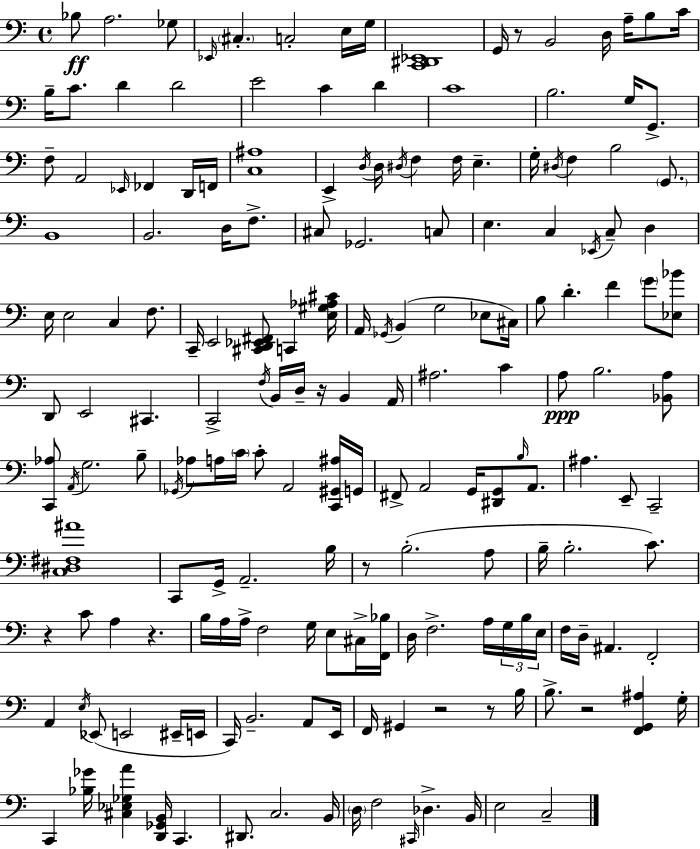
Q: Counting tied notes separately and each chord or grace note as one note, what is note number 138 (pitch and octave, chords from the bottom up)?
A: E3